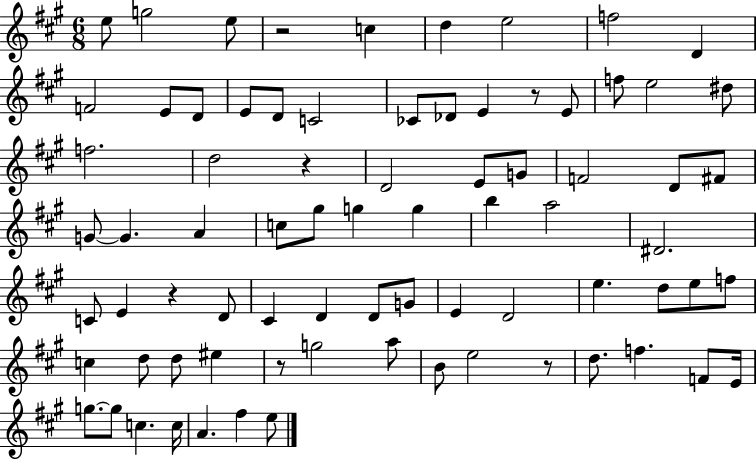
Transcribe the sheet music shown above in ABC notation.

X:1
T:
M:6/8
L:1/8
K:A
e =g4 e | z4 =c2 | d2 e4 | =f4 D2 |
=F4 E D | E D =C4 | _C _D E2 z E | =f e4 ^d |
=f6 | d4 z2 | D4 E =G | =F4 D ^F |
=G- =G3 A2 | =c g =g2 =g2 | b2 a4 | ^D6 |
=C E2 z2 D | C2 D2 D =G | E2 D4 | e3 d e =f |
=c2 d d ^e2 | z =g4 a | B e4 z | d3/2 =f3 =F E/2 |
=g3/2- =g =c3 =c/2 | A3 f2 e |]